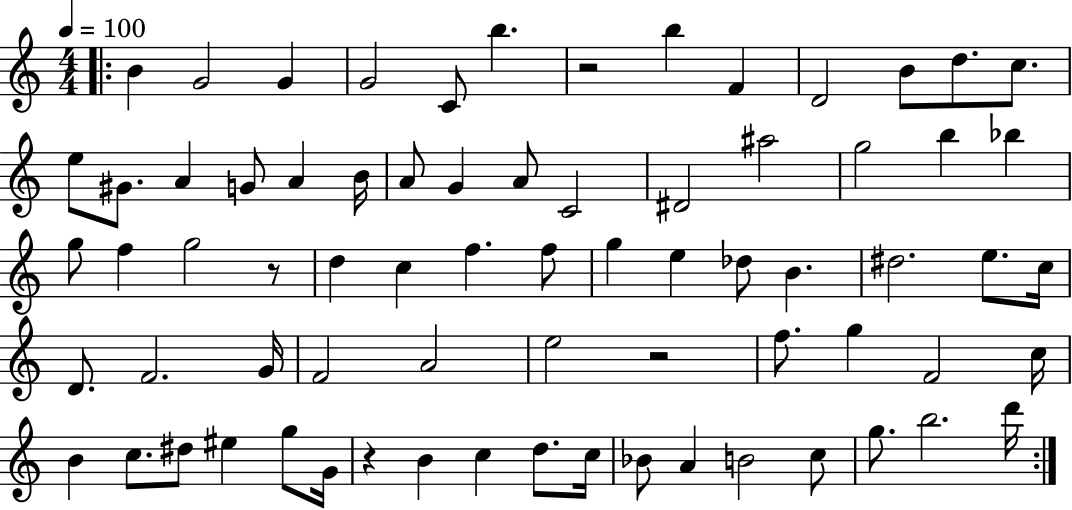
{
  \clef treble
  \numericTimeSignature
  \time 4/4
  \key c \major
  \tempo 4 = 100
  \repeat volta 2 { \bar ".|:" b'4 g'2 g'4 | g'2 c'8 b''4. | r2 b''4 f'4 | d'2 b'8 d''8. c''8. | \break e''8 gis'8. a'4 g'8 a'4 b'16 | a'8 g'4 a'8 c'2 | dis'2 ais''2 | g''2 b''4 bes''4 | \break g''8 f''4 g''2 r8 | d''4 c''4 f''4. f''8 | g''4 e''4 des''8 b'4. | dis''2. e''8. c''16 | \break d'8. f'2. g'16 | f'2 a'2 | e''2 r2 | f''8. g''4 f'2 c''16 | \break b'4 c''8. dis''8 eis''4 g''8 g'16 | r4 b'4 c''4 d''8. c''16 | bes'8 a'4 b'2 c''8 | g''8. b''2. d'''16 | \break }
}